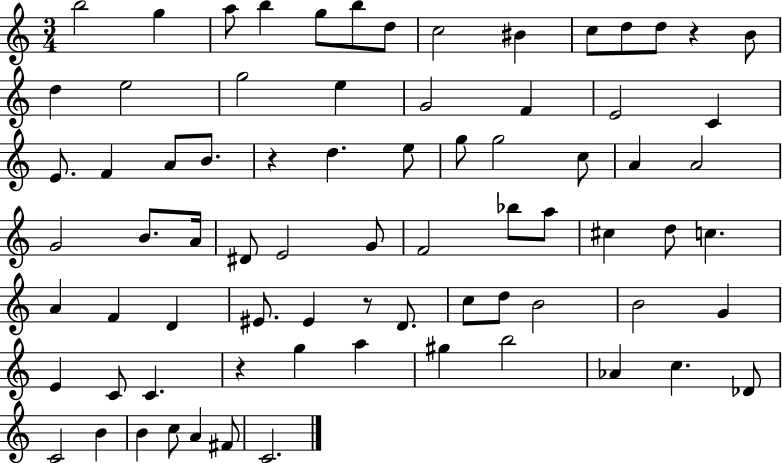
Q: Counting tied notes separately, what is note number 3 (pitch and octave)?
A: A5